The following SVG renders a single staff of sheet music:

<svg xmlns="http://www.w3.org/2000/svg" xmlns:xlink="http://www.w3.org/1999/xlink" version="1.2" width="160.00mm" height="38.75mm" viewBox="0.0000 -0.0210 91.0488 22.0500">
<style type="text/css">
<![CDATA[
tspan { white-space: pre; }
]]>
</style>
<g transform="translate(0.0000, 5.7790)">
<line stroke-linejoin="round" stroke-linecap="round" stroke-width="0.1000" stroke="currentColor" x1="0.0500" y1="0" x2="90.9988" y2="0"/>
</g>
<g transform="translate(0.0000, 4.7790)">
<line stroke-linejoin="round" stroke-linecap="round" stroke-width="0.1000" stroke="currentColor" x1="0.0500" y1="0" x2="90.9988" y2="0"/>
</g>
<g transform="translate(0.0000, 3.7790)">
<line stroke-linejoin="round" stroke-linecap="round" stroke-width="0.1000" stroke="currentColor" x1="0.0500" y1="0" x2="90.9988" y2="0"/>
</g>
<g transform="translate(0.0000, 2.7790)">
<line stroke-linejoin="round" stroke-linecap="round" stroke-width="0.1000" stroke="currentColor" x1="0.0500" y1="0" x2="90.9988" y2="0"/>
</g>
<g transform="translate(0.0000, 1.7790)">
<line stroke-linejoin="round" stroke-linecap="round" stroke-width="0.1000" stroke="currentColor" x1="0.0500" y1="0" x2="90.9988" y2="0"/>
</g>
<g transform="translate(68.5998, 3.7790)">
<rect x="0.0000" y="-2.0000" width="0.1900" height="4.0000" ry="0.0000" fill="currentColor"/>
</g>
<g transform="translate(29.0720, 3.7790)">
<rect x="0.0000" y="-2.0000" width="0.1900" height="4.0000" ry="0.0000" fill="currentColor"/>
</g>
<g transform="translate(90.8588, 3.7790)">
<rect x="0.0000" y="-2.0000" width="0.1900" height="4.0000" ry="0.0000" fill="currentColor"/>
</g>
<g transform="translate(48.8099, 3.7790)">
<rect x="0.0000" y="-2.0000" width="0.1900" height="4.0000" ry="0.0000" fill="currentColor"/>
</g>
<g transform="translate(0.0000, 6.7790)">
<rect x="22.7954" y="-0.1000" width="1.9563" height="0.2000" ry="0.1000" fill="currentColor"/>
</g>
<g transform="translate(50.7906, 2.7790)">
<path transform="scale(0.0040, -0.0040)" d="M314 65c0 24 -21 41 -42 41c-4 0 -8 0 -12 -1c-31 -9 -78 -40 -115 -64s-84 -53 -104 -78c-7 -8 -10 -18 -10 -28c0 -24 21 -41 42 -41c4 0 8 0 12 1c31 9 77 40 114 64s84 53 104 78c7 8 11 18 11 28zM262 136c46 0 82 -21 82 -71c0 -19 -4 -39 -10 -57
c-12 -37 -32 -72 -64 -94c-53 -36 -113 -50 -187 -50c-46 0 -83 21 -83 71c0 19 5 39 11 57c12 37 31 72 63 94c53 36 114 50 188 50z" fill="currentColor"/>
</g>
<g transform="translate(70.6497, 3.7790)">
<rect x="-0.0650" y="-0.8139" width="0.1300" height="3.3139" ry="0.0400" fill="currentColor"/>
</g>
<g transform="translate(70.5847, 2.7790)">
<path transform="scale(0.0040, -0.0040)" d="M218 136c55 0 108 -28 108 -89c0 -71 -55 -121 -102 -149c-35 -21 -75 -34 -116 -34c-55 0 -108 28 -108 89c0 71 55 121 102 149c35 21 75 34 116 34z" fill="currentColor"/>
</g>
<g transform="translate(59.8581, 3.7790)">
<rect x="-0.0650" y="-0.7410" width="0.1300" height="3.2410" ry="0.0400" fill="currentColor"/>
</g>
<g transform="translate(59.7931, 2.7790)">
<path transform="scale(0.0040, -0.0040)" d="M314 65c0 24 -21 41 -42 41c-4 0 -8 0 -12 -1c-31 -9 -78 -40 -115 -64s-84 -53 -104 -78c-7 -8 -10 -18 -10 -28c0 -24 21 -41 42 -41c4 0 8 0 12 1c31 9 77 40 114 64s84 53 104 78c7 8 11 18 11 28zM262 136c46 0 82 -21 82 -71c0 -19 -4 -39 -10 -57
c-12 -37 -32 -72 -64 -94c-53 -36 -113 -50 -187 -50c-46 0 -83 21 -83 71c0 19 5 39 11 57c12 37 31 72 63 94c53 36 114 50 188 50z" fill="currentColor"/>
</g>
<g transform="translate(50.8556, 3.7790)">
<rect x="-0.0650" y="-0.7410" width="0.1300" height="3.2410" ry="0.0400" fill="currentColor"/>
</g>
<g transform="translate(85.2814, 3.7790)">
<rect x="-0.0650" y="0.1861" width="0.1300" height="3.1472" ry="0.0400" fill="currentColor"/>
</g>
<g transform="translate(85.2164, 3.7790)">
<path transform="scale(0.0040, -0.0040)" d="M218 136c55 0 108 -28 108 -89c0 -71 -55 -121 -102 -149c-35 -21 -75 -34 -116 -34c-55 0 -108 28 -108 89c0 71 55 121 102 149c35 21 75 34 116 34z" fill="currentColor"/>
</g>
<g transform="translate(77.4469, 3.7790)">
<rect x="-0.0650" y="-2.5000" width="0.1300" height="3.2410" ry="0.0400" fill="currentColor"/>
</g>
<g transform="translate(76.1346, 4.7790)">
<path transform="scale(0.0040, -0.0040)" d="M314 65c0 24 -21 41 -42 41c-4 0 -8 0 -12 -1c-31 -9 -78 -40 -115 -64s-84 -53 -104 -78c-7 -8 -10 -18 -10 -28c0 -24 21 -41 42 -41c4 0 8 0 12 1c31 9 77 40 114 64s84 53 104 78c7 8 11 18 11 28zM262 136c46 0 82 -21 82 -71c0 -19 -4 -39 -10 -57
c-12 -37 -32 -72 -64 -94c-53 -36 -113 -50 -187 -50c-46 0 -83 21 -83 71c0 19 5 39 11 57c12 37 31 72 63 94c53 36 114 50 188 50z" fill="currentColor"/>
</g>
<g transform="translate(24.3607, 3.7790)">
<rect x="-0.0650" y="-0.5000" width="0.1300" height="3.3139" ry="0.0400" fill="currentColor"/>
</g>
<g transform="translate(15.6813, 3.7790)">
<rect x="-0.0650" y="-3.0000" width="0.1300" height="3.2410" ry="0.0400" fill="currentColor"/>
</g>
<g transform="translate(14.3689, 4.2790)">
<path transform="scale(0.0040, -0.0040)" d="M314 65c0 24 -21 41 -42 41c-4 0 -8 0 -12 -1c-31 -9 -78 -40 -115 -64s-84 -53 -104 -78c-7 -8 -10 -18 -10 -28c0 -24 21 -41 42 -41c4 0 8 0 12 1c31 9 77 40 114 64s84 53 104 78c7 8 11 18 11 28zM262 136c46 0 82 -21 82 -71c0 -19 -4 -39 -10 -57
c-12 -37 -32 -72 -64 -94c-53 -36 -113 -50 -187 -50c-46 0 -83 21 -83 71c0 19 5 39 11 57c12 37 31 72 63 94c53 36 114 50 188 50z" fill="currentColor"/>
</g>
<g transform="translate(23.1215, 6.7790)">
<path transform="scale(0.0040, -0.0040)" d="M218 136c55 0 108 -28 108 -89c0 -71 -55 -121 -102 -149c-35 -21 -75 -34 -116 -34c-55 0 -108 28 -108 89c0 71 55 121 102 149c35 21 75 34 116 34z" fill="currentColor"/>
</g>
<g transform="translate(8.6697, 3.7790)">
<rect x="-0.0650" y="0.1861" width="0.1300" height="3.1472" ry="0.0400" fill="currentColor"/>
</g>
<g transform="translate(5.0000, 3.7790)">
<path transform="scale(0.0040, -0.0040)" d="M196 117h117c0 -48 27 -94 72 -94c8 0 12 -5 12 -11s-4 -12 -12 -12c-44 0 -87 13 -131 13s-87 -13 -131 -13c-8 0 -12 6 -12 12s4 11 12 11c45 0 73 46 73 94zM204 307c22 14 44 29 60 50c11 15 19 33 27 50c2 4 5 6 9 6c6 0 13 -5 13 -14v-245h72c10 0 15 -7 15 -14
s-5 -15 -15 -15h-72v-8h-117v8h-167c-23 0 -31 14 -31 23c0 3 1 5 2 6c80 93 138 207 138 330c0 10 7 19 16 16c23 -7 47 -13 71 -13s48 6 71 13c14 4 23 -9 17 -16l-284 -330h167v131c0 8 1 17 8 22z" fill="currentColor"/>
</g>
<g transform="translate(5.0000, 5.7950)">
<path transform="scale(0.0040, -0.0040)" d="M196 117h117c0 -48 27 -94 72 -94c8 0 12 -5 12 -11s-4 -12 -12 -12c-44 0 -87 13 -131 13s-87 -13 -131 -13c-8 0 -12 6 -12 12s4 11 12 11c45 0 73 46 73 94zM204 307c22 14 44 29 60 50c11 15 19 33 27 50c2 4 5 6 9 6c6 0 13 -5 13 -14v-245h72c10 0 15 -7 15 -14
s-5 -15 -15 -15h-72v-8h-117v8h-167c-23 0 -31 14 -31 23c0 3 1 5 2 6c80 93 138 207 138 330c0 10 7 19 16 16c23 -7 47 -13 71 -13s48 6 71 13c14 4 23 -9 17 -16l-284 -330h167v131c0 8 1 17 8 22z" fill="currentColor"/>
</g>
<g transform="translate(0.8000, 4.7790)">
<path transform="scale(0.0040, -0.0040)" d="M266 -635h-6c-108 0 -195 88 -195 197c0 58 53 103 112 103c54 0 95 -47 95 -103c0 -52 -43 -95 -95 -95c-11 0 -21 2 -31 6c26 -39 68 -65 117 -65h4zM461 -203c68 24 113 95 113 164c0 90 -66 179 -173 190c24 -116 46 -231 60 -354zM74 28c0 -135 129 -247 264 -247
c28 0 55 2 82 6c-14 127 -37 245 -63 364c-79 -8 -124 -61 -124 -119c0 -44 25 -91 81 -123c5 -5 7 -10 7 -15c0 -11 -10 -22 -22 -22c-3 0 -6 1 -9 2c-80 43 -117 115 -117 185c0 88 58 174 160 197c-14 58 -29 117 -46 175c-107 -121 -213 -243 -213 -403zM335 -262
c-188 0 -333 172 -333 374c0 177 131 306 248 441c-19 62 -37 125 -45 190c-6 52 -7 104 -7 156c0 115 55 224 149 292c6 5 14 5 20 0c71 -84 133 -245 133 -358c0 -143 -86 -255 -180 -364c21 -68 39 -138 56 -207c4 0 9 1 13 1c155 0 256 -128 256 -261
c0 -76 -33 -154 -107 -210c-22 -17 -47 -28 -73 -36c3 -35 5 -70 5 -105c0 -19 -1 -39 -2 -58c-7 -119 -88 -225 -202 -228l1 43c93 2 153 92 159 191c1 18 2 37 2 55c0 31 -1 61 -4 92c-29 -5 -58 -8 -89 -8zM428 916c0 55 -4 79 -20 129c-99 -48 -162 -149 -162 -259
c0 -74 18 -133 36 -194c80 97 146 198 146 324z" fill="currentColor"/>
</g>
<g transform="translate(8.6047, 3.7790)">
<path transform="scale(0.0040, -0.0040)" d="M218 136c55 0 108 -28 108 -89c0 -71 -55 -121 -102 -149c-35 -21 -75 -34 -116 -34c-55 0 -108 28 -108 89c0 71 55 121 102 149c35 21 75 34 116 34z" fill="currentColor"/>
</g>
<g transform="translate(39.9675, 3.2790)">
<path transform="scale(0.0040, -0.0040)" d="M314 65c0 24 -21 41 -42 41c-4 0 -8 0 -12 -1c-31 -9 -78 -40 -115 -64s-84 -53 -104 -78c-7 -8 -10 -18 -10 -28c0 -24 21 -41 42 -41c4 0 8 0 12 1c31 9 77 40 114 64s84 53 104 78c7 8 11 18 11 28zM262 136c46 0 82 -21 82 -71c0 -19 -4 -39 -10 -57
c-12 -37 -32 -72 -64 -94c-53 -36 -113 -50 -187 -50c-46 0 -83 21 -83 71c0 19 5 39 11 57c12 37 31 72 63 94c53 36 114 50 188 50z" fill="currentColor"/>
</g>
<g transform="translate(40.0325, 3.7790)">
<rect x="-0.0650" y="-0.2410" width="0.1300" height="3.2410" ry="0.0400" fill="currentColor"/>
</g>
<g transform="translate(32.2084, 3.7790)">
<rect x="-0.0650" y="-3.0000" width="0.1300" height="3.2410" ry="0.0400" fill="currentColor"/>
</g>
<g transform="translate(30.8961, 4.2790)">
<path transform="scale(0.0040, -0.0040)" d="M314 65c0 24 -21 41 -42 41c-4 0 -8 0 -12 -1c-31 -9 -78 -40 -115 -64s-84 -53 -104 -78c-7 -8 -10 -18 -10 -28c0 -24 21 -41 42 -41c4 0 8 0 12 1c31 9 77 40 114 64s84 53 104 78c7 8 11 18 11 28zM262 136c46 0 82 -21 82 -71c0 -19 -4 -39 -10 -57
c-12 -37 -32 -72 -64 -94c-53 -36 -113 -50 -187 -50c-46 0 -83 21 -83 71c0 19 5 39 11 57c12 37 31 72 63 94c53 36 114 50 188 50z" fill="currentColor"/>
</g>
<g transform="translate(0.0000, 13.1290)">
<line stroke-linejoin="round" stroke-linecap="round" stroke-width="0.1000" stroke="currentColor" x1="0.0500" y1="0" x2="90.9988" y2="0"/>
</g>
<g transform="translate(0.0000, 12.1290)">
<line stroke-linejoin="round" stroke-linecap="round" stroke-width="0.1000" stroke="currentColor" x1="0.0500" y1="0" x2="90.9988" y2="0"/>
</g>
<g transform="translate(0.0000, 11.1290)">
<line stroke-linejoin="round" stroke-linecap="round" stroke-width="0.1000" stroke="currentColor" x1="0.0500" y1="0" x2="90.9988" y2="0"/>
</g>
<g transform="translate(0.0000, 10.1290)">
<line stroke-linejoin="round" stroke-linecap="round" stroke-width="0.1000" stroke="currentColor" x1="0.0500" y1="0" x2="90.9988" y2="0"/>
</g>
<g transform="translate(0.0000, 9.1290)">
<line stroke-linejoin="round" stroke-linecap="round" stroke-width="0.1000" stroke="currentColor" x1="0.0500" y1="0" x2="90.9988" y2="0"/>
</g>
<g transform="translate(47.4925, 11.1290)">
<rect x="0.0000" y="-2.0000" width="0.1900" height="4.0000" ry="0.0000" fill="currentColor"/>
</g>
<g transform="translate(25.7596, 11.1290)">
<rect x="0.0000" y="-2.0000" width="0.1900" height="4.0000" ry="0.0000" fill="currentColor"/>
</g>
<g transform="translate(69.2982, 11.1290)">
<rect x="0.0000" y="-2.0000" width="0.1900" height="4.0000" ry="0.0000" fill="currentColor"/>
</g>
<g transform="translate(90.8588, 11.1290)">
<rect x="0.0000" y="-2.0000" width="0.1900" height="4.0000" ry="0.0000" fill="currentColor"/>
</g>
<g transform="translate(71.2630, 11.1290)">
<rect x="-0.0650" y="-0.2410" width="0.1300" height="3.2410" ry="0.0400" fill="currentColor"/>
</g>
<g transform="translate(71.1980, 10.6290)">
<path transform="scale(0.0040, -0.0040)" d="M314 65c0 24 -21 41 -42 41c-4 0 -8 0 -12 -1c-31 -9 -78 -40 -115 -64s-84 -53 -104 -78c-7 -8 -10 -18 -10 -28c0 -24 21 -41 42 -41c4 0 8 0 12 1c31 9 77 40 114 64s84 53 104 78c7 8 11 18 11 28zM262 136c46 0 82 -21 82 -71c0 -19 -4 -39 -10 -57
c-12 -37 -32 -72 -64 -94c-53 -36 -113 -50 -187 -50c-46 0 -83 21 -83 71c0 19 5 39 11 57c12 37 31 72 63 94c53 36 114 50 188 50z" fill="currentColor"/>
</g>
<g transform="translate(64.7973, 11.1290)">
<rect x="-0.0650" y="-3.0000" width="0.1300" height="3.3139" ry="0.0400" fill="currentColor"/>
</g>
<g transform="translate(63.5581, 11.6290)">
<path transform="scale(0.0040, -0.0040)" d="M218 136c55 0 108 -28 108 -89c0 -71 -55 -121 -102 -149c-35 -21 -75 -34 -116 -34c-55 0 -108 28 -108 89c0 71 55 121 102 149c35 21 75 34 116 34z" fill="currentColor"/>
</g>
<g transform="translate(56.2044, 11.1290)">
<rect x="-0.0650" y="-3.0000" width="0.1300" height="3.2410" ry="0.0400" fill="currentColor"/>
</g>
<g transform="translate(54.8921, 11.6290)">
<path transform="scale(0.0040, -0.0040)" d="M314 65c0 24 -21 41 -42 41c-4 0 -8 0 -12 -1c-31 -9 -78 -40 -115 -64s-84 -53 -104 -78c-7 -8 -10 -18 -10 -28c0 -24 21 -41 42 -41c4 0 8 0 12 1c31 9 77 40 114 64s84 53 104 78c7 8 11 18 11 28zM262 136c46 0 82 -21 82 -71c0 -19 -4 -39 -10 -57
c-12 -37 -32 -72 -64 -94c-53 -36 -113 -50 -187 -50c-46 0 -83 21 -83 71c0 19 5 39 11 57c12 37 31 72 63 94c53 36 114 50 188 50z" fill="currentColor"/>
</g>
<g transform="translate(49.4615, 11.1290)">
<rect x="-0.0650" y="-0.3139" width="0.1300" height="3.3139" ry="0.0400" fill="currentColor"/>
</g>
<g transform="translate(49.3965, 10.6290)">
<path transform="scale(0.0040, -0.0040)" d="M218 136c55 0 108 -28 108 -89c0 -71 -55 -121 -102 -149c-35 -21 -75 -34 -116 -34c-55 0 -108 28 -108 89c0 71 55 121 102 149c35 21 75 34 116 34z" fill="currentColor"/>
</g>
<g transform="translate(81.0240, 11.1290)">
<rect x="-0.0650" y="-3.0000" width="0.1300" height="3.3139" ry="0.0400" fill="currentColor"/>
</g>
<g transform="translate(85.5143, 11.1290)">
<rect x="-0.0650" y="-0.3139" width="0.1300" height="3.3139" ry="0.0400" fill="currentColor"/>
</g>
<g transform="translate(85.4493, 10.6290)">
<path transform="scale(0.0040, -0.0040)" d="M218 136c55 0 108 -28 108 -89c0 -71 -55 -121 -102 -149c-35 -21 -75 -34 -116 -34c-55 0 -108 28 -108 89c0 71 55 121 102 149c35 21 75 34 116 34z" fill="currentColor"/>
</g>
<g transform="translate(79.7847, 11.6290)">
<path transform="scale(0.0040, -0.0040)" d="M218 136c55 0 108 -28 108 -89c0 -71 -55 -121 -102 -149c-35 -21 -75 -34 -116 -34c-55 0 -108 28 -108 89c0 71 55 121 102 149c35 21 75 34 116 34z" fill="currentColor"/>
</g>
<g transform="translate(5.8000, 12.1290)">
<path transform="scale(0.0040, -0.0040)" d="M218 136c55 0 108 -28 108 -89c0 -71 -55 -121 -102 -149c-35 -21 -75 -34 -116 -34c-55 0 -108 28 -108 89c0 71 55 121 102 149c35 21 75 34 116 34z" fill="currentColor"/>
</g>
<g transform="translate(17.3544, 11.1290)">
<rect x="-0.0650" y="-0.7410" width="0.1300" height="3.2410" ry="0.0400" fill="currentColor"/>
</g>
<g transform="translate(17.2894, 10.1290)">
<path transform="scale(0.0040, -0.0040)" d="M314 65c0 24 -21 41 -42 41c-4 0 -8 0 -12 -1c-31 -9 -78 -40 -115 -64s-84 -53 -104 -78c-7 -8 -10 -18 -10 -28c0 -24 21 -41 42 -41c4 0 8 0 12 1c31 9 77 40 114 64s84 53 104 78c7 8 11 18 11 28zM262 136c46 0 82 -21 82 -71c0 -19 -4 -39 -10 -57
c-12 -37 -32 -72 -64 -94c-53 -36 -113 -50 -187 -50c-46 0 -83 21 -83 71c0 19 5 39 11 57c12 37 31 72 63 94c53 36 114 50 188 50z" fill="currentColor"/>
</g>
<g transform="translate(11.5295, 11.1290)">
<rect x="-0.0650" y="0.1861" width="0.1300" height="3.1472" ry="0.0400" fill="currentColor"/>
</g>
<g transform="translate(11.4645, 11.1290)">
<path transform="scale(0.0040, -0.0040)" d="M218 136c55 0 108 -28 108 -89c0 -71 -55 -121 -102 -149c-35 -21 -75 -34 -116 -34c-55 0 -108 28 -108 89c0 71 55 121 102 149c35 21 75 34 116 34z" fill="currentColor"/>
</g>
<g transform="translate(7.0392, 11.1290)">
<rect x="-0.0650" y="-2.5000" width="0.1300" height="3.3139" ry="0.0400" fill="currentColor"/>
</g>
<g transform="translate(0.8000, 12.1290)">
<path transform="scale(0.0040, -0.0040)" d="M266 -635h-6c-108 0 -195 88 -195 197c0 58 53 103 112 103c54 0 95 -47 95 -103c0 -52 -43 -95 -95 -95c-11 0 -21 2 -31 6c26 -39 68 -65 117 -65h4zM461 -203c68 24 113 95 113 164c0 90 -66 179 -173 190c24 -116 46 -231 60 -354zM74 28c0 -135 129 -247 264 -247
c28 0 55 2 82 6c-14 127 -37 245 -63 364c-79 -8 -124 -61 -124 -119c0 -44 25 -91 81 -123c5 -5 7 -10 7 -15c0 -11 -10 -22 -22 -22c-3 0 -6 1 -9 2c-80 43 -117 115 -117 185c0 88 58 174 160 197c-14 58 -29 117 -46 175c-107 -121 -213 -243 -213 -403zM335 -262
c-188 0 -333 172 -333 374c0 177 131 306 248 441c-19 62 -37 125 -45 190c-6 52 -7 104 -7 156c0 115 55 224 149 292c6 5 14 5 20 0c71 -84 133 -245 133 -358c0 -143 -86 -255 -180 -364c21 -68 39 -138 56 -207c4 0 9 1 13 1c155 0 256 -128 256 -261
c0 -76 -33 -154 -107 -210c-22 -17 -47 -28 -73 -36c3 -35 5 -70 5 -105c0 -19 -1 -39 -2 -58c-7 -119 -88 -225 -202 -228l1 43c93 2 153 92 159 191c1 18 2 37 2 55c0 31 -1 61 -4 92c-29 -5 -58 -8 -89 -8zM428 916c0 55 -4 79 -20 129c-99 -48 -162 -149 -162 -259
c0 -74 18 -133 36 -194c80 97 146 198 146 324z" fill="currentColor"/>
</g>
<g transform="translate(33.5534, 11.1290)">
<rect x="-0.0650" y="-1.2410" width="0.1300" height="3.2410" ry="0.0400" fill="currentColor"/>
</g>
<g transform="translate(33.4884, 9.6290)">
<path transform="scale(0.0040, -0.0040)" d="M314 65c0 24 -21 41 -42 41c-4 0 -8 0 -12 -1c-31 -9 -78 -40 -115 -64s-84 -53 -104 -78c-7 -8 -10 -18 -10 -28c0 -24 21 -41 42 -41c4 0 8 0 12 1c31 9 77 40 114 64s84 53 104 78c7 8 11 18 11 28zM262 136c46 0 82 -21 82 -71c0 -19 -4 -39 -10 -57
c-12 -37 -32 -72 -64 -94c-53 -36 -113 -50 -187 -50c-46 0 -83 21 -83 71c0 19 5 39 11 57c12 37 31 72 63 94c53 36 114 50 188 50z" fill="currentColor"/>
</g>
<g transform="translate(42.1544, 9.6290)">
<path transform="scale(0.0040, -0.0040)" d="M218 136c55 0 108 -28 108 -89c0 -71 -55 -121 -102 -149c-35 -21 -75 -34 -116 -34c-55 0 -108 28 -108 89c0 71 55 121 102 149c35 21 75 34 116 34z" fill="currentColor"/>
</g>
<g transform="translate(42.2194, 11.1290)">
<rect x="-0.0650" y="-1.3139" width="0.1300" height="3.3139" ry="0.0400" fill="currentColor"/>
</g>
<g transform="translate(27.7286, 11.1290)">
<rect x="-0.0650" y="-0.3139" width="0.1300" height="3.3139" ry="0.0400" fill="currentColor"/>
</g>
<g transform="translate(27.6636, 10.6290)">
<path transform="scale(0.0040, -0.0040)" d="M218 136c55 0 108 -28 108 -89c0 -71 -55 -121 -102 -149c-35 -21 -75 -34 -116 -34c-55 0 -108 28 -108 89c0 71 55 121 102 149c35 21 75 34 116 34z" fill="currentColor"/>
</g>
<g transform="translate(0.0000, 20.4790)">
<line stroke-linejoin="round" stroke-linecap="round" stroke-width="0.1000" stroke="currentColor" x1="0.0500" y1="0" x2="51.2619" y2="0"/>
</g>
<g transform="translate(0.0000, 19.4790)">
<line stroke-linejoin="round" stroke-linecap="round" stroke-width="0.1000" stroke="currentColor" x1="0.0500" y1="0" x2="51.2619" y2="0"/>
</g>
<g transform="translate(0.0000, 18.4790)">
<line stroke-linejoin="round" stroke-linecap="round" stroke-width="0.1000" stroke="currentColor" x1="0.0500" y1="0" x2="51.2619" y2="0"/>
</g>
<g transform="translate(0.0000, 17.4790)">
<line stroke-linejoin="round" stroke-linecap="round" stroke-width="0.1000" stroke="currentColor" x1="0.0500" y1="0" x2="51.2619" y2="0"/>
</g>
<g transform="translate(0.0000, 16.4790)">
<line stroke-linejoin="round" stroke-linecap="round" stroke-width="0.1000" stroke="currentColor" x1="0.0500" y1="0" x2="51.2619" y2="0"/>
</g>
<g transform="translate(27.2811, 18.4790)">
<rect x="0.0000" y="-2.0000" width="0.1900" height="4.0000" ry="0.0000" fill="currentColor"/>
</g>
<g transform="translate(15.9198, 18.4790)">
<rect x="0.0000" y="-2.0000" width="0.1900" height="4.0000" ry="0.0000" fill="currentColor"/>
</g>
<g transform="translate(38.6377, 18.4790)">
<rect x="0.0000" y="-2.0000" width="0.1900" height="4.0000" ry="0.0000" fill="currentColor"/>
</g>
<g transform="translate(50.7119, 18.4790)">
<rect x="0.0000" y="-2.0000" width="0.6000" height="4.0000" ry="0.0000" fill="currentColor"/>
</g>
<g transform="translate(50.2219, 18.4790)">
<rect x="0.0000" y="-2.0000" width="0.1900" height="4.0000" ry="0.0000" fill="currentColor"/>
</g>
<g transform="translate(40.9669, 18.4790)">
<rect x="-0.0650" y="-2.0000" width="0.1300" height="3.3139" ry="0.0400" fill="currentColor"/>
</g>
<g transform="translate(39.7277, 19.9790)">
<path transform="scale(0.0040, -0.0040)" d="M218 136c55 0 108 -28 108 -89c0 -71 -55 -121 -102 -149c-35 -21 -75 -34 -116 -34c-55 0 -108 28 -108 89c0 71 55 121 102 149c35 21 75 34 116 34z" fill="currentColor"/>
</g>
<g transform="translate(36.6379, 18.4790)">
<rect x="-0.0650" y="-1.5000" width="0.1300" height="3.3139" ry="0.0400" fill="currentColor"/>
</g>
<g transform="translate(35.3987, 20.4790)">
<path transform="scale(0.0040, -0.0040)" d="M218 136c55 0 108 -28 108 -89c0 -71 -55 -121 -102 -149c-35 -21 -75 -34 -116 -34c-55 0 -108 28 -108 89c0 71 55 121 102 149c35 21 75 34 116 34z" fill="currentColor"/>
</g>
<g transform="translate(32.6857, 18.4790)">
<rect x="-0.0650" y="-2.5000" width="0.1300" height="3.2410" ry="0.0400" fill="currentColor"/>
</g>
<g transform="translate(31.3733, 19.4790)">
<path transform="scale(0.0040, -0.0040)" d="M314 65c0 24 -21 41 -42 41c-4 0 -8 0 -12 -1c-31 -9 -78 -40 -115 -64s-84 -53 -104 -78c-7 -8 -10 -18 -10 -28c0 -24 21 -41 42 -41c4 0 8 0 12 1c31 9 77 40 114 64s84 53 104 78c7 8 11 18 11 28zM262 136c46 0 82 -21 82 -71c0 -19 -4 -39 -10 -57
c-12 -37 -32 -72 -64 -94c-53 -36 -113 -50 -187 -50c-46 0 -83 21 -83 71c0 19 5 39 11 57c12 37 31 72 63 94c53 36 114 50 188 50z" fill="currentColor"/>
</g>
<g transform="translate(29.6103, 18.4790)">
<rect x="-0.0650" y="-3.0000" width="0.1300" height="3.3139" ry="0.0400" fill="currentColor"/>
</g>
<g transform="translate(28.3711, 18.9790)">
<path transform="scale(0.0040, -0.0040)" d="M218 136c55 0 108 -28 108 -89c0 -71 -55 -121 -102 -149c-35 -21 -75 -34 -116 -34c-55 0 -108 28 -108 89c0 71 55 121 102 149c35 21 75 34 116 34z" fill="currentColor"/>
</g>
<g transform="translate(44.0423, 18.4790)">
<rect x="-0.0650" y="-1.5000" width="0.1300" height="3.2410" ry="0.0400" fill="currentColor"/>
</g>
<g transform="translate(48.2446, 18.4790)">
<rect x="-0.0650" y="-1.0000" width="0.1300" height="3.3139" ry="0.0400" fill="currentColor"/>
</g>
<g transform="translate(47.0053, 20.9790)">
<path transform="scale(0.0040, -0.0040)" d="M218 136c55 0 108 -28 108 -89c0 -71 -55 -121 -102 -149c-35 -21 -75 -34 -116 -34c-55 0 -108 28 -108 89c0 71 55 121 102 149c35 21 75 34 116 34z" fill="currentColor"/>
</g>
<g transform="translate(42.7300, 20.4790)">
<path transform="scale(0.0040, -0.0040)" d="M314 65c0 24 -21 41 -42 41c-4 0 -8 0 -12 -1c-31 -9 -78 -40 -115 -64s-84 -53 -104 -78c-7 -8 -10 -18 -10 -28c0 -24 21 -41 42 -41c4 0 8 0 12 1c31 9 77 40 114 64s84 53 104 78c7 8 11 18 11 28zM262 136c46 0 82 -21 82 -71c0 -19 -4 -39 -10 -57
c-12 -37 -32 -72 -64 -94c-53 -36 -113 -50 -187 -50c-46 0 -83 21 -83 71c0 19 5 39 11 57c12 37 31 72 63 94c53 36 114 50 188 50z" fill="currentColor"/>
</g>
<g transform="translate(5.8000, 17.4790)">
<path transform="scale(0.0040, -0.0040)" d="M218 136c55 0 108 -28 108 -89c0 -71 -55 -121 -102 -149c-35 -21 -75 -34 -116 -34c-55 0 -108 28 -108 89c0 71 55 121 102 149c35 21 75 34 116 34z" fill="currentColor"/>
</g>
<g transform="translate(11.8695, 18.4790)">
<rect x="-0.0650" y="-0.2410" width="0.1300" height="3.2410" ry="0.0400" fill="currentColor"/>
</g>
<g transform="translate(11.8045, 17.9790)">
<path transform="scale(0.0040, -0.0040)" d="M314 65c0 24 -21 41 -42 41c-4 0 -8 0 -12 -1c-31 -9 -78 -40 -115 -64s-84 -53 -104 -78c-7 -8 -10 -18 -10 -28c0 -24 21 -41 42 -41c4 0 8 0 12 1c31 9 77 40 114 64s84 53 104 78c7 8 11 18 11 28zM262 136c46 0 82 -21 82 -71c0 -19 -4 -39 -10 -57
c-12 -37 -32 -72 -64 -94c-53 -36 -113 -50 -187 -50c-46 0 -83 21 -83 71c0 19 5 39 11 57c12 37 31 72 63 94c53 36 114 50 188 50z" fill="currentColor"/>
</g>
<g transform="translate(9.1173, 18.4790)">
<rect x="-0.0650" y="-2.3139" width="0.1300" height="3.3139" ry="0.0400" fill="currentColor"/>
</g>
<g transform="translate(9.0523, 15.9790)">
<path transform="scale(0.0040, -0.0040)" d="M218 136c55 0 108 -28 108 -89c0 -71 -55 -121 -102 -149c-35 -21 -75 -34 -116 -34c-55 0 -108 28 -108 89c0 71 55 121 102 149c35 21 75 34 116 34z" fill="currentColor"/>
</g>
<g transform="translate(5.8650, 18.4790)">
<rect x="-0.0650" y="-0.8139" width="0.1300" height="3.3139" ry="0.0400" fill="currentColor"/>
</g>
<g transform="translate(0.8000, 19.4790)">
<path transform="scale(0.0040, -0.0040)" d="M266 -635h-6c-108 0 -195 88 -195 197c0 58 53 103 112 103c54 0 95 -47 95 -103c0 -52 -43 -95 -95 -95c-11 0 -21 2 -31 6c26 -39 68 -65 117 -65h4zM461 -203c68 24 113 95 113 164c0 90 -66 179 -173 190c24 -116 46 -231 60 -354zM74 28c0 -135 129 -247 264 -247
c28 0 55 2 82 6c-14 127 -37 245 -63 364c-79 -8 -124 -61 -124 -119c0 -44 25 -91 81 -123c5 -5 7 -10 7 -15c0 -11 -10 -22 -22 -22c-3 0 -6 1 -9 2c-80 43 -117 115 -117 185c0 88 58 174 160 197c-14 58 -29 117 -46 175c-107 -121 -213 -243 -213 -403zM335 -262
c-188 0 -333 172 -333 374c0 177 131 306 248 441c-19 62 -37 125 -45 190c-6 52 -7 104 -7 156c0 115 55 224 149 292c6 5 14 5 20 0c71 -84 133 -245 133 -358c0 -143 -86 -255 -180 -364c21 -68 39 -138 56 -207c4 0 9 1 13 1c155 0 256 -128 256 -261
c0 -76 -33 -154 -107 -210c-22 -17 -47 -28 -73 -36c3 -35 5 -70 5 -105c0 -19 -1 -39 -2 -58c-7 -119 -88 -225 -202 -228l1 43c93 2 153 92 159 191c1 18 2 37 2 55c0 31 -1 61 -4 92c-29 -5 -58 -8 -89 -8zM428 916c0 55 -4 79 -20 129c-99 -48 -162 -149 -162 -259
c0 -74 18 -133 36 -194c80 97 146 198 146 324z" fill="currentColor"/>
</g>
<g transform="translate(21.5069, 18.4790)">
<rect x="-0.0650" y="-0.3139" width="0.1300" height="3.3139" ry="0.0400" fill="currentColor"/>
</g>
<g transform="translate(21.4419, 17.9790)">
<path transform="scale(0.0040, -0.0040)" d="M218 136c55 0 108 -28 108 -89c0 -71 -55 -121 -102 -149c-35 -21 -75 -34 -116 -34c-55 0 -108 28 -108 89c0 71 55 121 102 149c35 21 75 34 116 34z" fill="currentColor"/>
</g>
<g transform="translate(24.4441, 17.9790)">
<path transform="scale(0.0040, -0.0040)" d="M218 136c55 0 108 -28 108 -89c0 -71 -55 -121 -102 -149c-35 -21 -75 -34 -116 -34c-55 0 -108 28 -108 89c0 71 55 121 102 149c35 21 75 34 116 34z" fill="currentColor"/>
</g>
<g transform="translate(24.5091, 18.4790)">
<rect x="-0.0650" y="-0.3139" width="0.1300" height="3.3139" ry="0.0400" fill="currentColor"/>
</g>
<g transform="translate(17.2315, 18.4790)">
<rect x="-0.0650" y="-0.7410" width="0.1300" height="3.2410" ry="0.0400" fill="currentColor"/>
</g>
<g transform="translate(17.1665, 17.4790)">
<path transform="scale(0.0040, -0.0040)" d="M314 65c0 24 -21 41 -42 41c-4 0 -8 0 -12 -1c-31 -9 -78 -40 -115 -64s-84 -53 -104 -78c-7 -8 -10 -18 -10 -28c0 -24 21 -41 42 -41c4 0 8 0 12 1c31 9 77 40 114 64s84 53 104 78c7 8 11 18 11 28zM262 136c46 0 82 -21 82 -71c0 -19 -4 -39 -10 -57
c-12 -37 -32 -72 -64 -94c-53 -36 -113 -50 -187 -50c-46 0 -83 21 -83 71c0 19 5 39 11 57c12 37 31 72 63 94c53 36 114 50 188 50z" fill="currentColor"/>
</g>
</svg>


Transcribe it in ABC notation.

X:1
T:
M:4/4
L:1/8
K:C
B2 A4 C2 | A4 c4 | d4 d4 | d2 G4 B2 |
G2 B2 d4 | c2 e4 e2 | c2 A4 A2 | c4 A2 c2 |
d2 g2 c4 | d4 c2 c2 | A2 G4 E2 | F2 E4 D2 |]